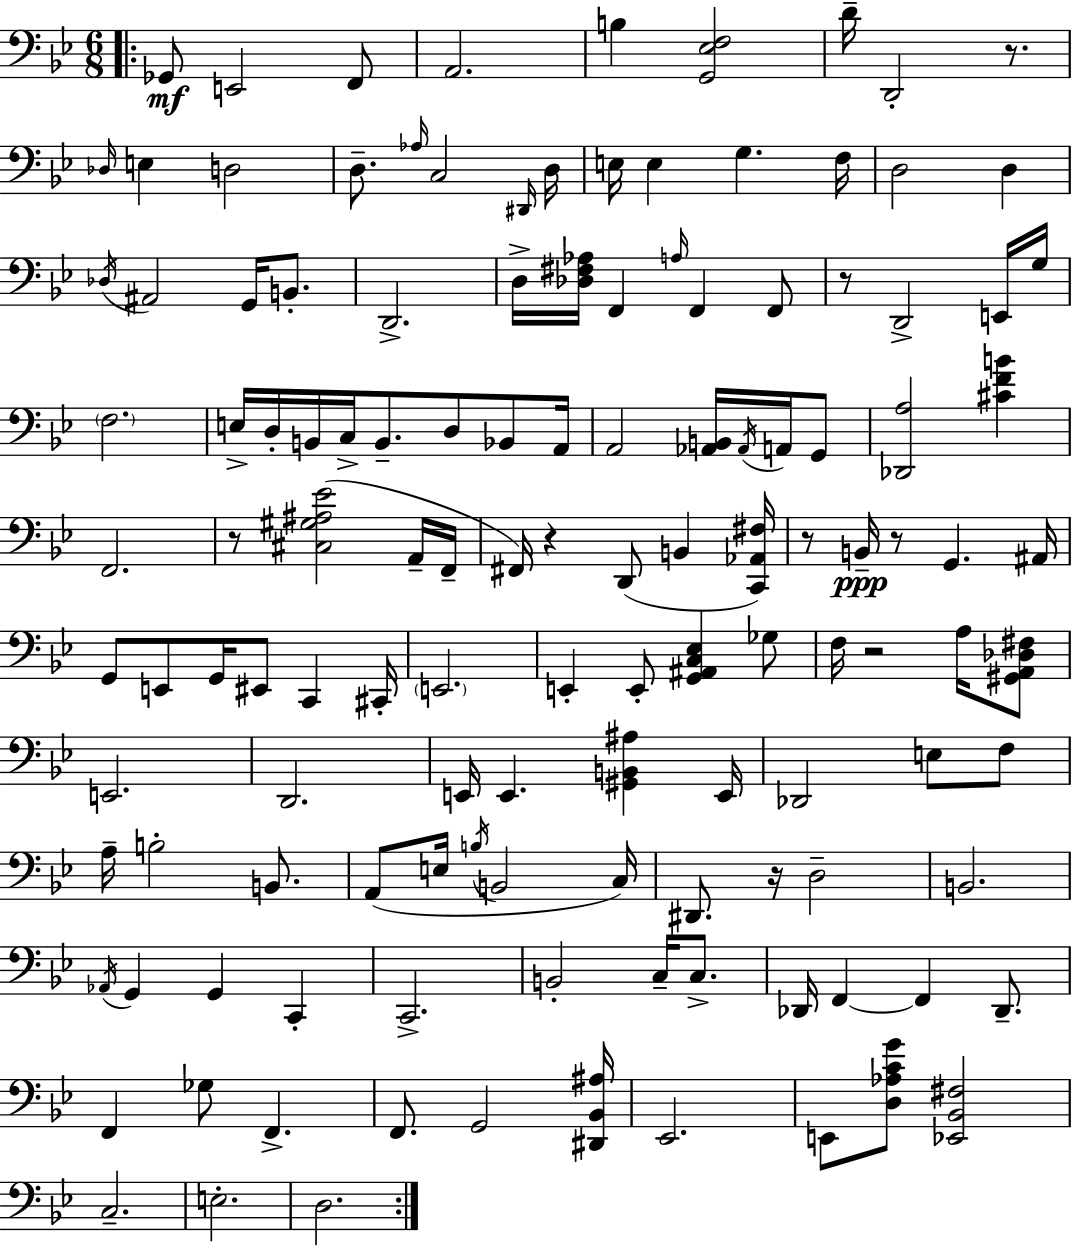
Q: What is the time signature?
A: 6/8